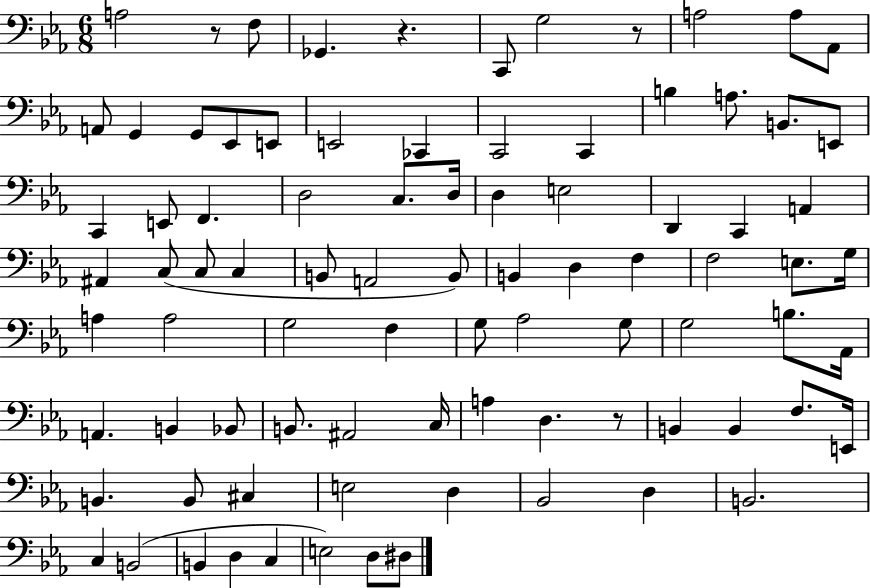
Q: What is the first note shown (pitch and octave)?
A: A3